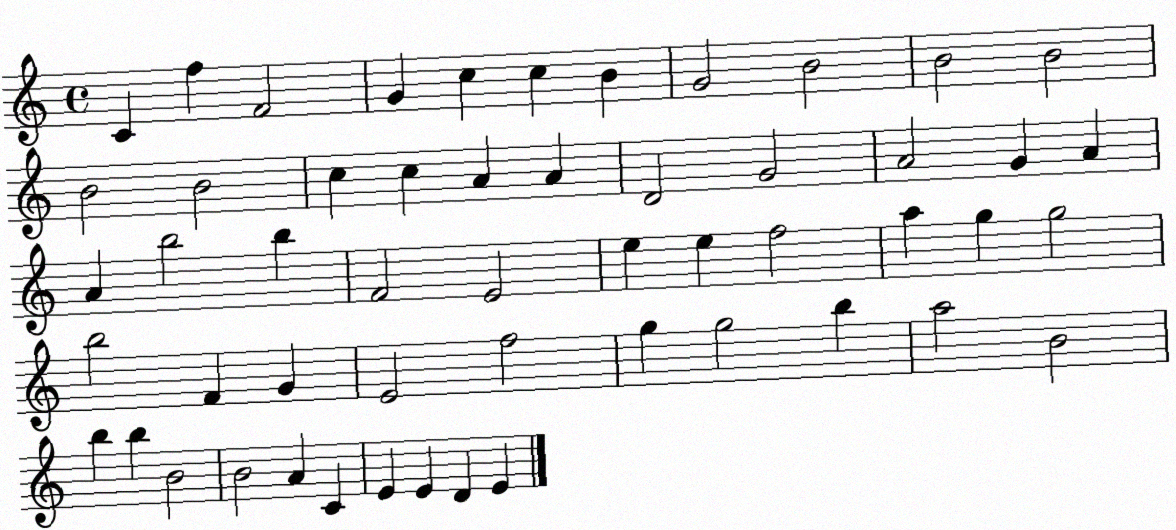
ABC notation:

X:1
T:
M:C
L:1/8
K:C
C2 f2 F4 | G2 c2 c2 B2 | G4 B4 | B4 B4 |
B4 B4 | c2 c2 A2 A2 | D4 G4 | A4 G2 A2 |
A2 b4 b2 | F4 E4 | e2 e2 f4 | a2 g2 g4 |
b4 F2 G2 | E4 f4 | g2 g4 b2 | a4 B4 |
b2 b2 B4 | B4 A2 C2 | E2 E2 D2 E2 |]